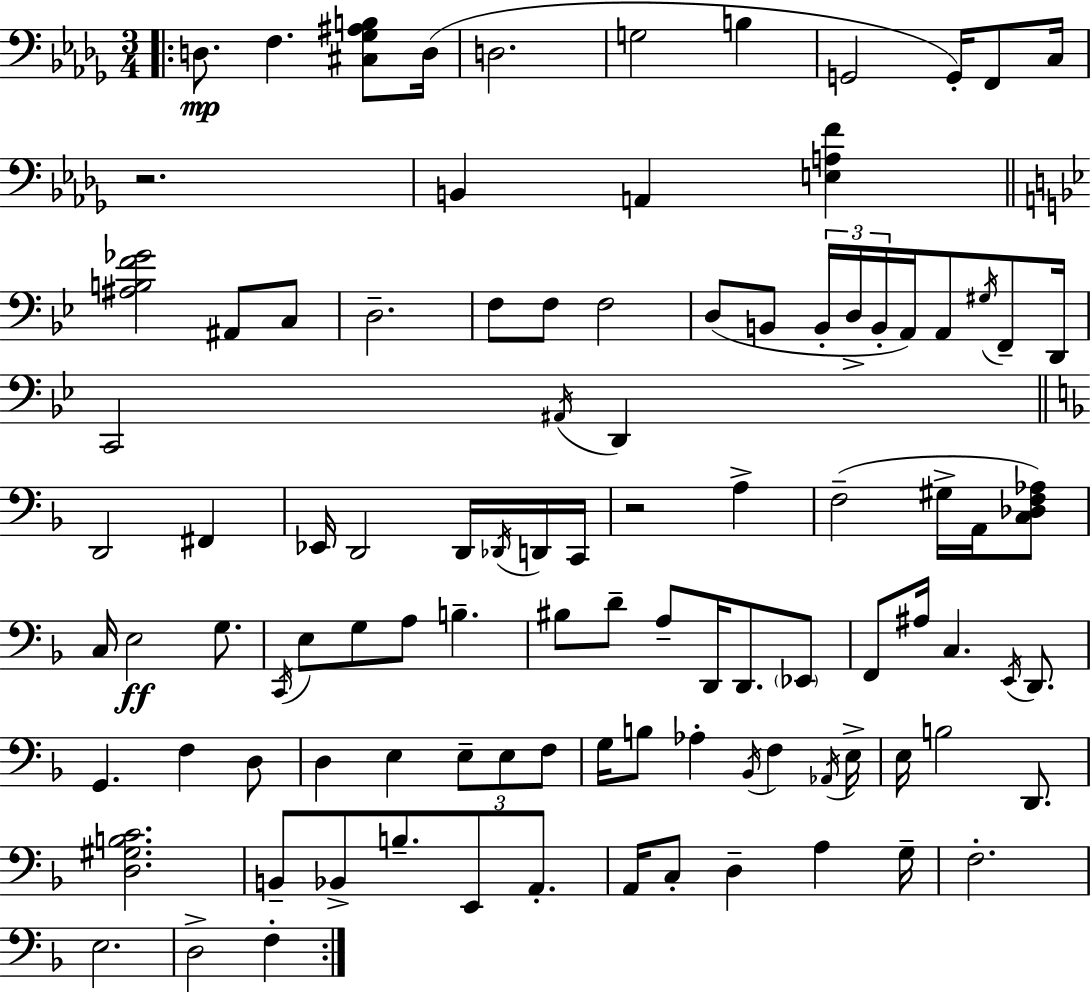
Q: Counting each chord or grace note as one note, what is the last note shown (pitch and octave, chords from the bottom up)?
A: F3